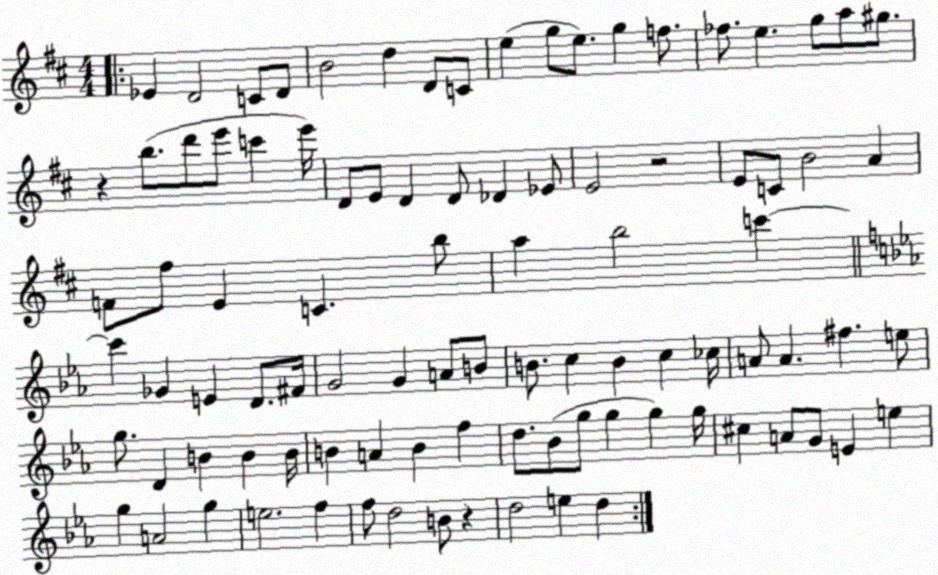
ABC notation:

X:1
T:
M:4/4
L:1/8
K:D
|: _E2 D4 =C D | B4 d2 D =C | (e2 g e3/2) g2 =f3/2 | _f3/2 e3 g a ^g3/2 |
z2 (b3/2 d' e' =c'2 e'/2) | D E D2 D _D2 _E | E4 z4 | E =C B4 A2 |
=F ^f E2 =C3 b | a2 b4 =c'2- ||
K:Eb
c'2 _G2 =E2 D3/2 ^F/2 | G4 G2 =A =B | =B3/2 c2 =B2 c2 _c/2 | =A =A3 ^f3 =e |
g3/2 D2 =B2 =B2 =B/2 | =B2 =A2 =B2 f2 | d3/2 (B g g2 g2) g/2 | ^c2 =A G =E2 =e2 |
g2 =A4 g2 | =e6 f2 | f d4 =B z2 | d4 =e2 d2 :|